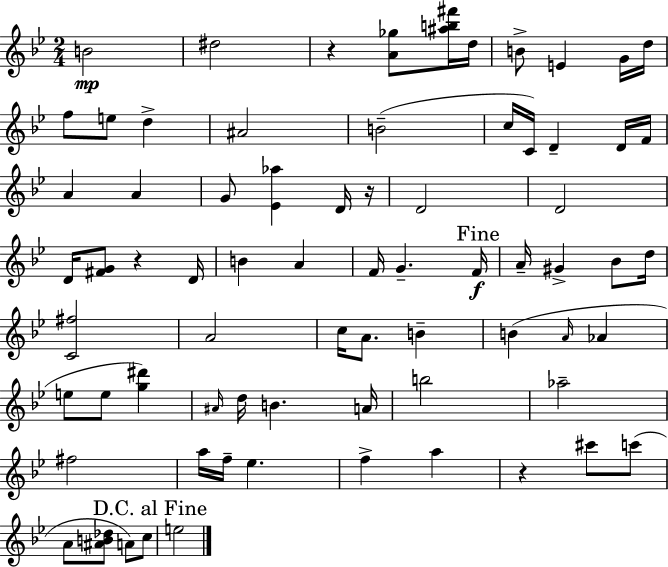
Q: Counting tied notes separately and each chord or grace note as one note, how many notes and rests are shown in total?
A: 72